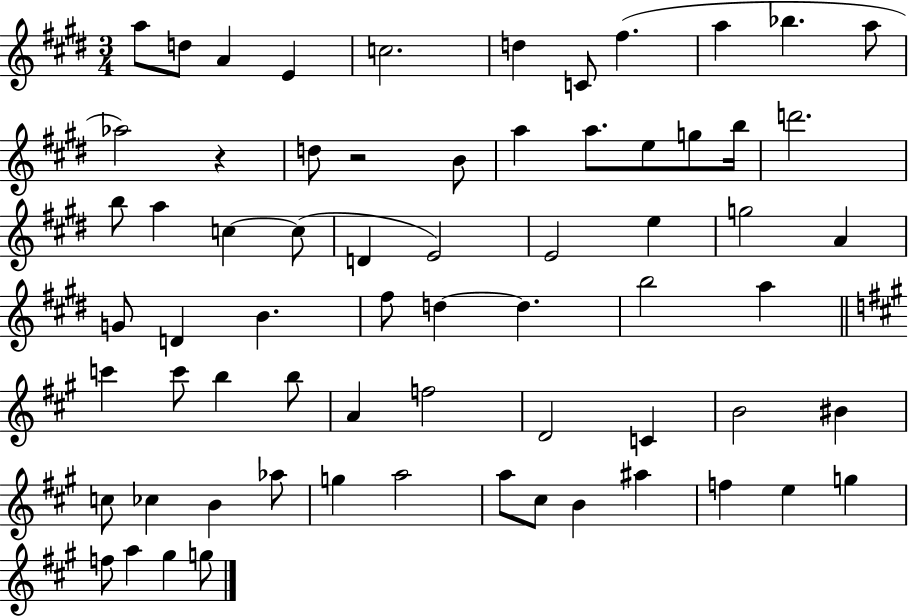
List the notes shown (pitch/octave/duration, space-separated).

A5/e D5/e A4/q E4/q C5/h. D5/q C4/e F#5/q. A5/q Bb5/q. A5/e Ab5/h R/q D5/e R/h B4/e A5/q A5/e. E5/e G5/e B5/s D6/h. B5/e A5/q C5/q C5/e D4/q E4/h E4/h E5/q G5/h A4/q G4/e D4/q B4/q. F#5/e D5/q D5/q. B5/h A5/q C6/q C6/e B5/q B5/e A4/q F5/h D4/h C4/q B4/h B#4/q C5/e Cb5/q B4/q Ab5/e G5/q A5/h A5/e C#5/e B4/q A#5/q F5/q E5/q G5/q F5/e A5/q G#5/q G5/e